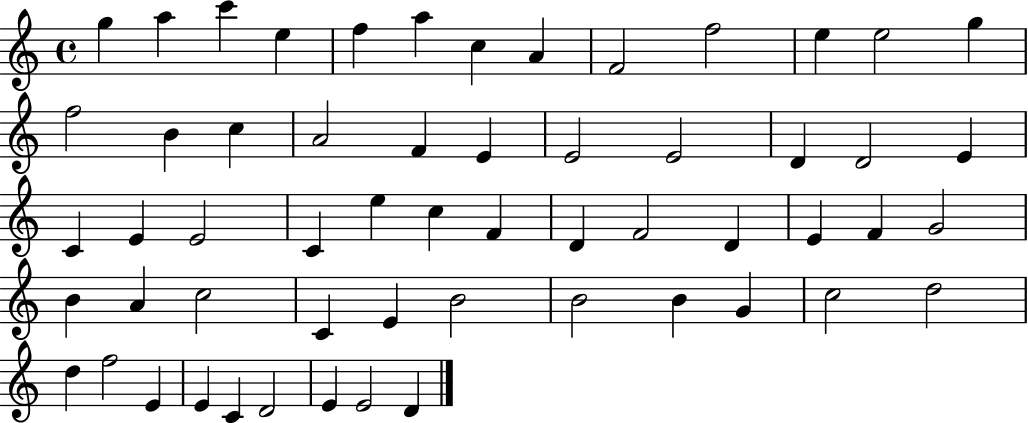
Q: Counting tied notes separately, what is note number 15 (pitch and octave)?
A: B4